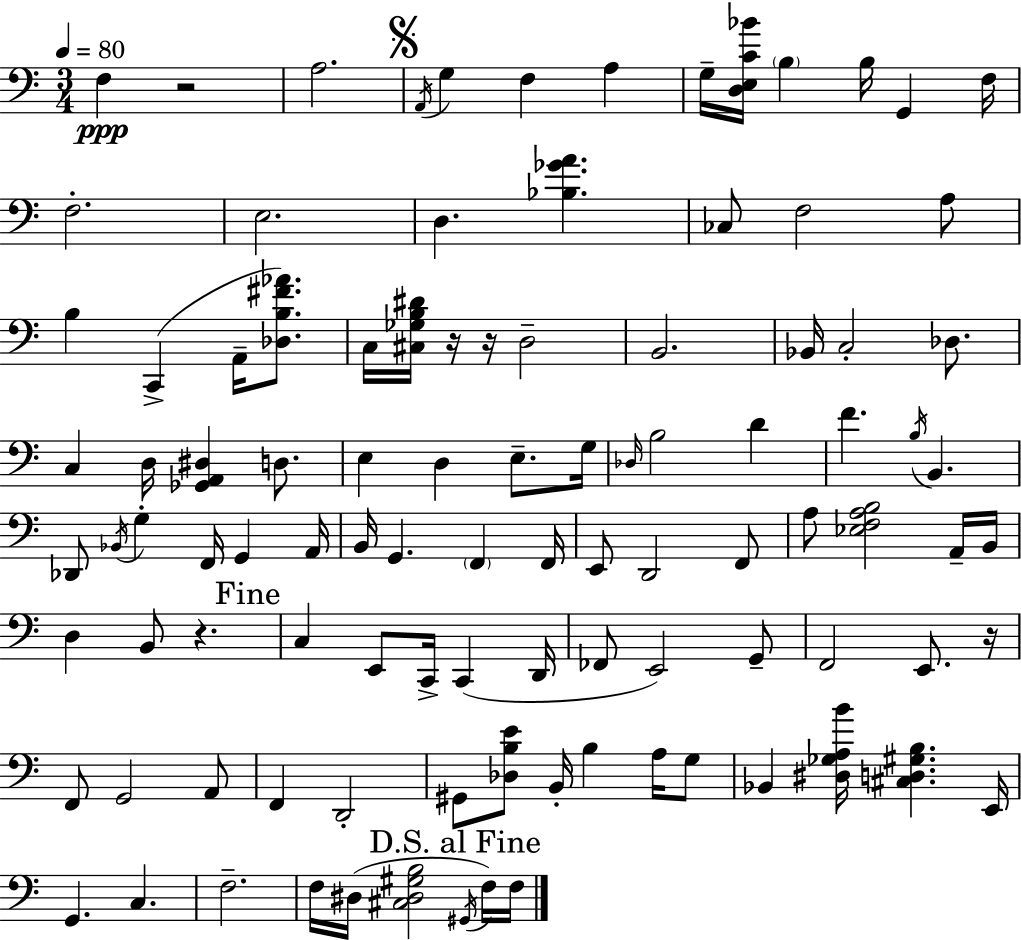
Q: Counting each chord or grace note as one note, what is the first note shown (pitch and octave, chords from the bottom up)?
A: F3